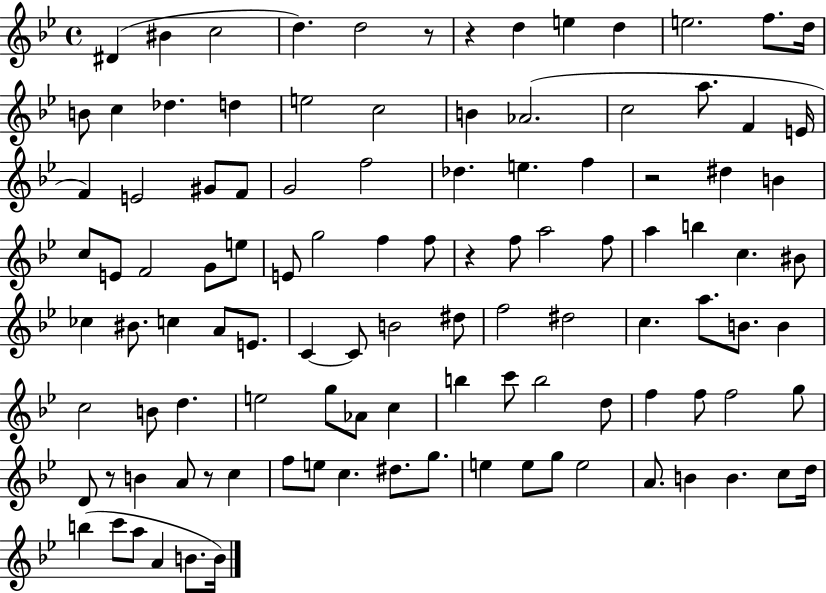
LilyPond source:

{
  \clef treble
  \time 4/4
  \defaultTimeSignature
  \key bes \major
  dis'4( bis'4 c''2 | d''4.) d''2 r8 | r4 d''4 e''4 d''4 | e''2. f''8. d''16 | \break b'8 c''4 des''4. d''4 | e''2 c''2 | b'4 aes'2.( | c''2 a''8. f'4 e'16 | \break f'4) e'2 gis'8 f'8 | g'2 f''2 | des''4. e''4. f''4 | r2 dis''4 b'4 | \break c''8 e'8 f'2 g'8 e''8 | e'8 g''2 f''4 f''8 | r4 f''8 a''2 f''8 | a''4 b''4 c''4. bis'8 | \break ces''4 bis'8. c''4 a'8 e'8. | c'4~ c'8 b'2 dis''8 | f''2 dis''2 | c''4. a''8. b'8. b'4 | \break c''2 b'8 d''4. | e''2 g''8 aes'8 c''4 | b''4 c'''8 b''2 d''8 | f''4 f''8 f''2 g''8 | \break d'8 r8 b'4 a'8 r8 c''4 | f''8 e''8 c''4. dis''8. g''8. | e''4 e''8 g''8 e''2 | a'8. b'4 b'4. c''8 d''16 | \break b''4( c'''8 a''8 a'4 b'8. b'16) | \bar "|."
}